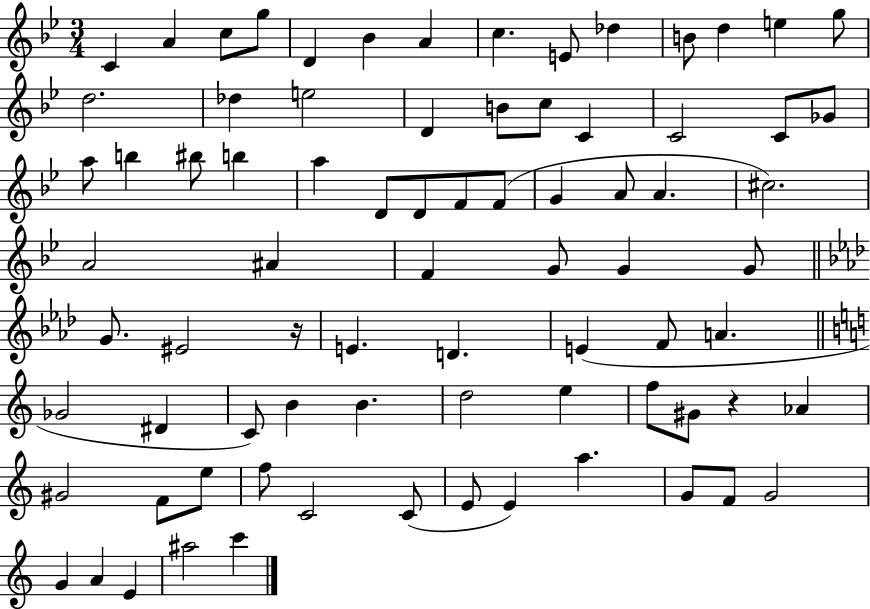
X:1
T:
M:3/4
L:1/8
K:Bb
C2 A2 c g | D2 B2 A2 | c3 =E _d2 | =B d2 =e2 g |
d6 | _d2 =e4 | D2 =B c C2 | C4 C _G |
a =b2 ^b =b2 | a2 D D F (F | G2 A A3 | ^c6) |
A4 ^A2 | F2 G G2 G ||
K:Ab
G3/2 ^E4 z/2 | =E3 =D3 | (=E2 F =A3 ||
K:Am
_G4 ^D2 | C) B2 B3 | d4 e2 | f ^G z2 _A2 |
^G4 F e | f C4 (C | E E2) a3 | G F G4 |
G2 A2 E2 | ^a4 c'2 |]